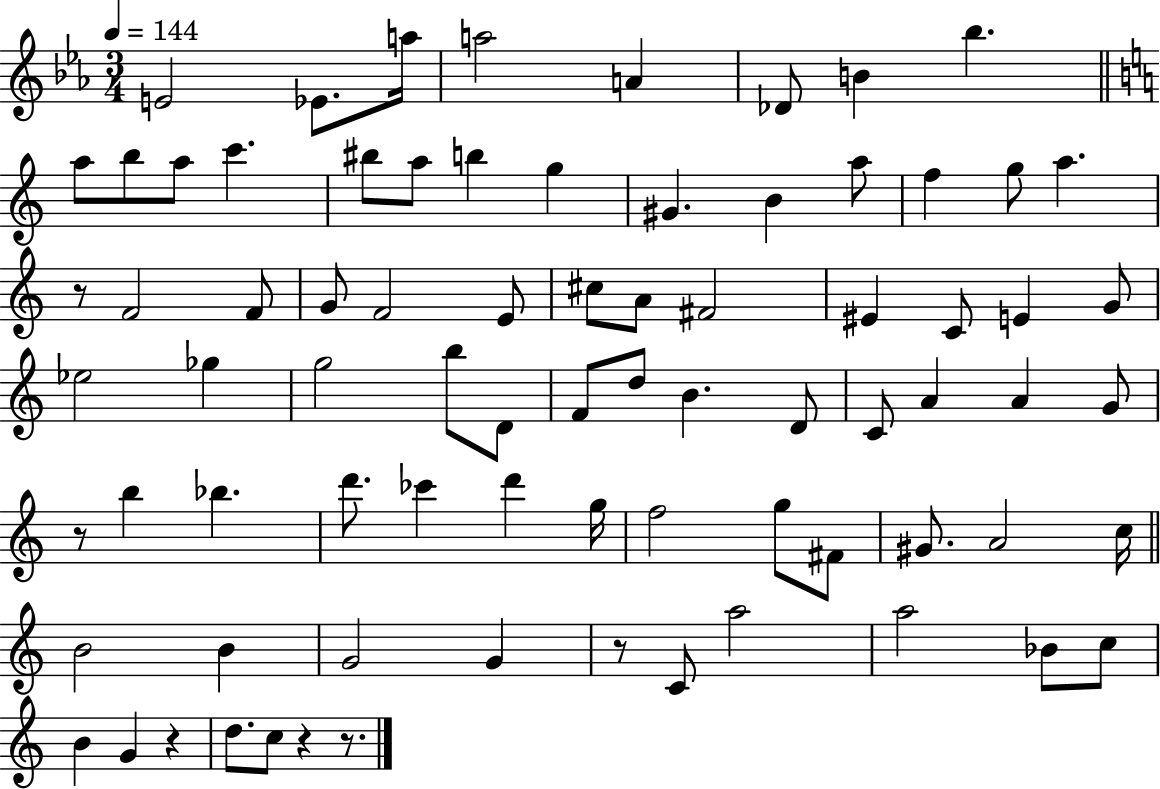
{
  \clef treble
  \numericTimeSignature
  \time 3/4
  \key ees \major
  \tempo 4 = 144
  e'2 ees'8. a''16 | a''2 a'4 | des'8 b'4 bes''4. | \bar "||" \break \key c \major a''8 b''8 a''8 c'''4. | bis''8 a''8 b''4 g''4 | gis'4. b'4 a''8 | f''4 g''8 a''4. | \break r8 f'2 f'8 | g'8 f'2 e'8 | cis''8 a'8 fis'2 | eis'4 c'8 e'4 g'8 | \break ees''2 ges''4 | g''2 b''8 d'8 | f'8 d''8 b'4. d'8 | c'8 a'4 a'4 g'8 | \break r8 b''4 bes''4. | d'''8. ces'''4 d'''4 g''16 | f''2 g''8 fis'8 | gis'8. a'2 c''16 | \break \bar "||" \break \key a \minor b'2 b'4 | g'2 g'4 | r8 c'8 a''2 | a''2 bes'8 c''8 | \break b'4 g'4 r4 | d''8. c''8 r4 r8. | \bar "|."
}